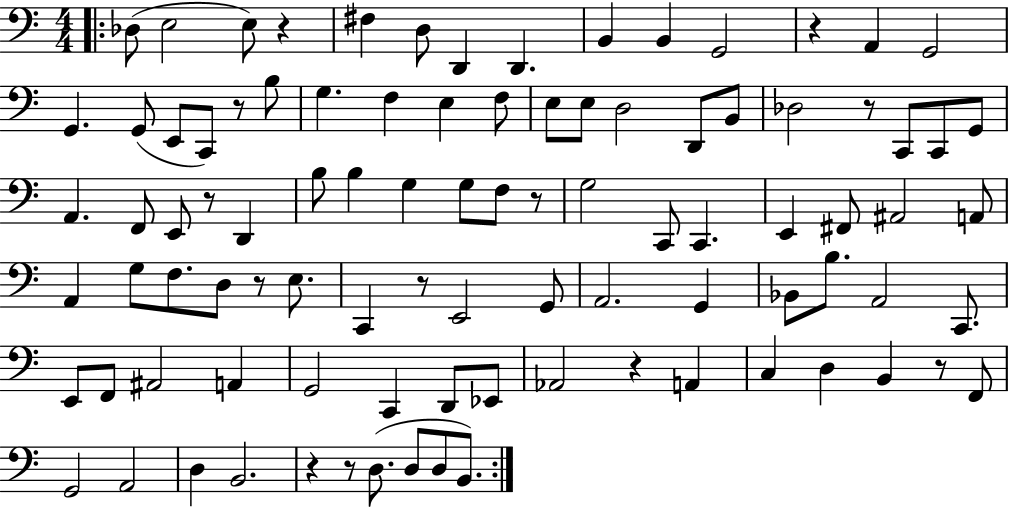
X:1
T:
M:4/4
L:1/8
K:C clef=bass
|: (_D, E,4 E,) z2 | ^F,2 D, D,,2 D,,3 | B,,2 B,,2 G,,4 | z2 A,,2 G,,4 |
G,,3 (G,, E,, C,,) z B, | G,3 F,2 E,2 F, | E, E, D,4 D,, B,, | _D,4 z C,, C,, G,, |
A,,3 F,, E,, z D,,2 | B, B,2 G,2 G, F, z | G,4 C,, C,,3 | E,,2 ^F,, ^A,,4 =A,, |
A,,2 G, F,3/2 D, z E,3/2 | C,,2 z E,,4 G,, | A,,6 G,,2 | _B,, =B,3/2 A,,4 C,,3/2 |
E,, F,, ^A,,4 =A,,2 | G,,4 C,,2 D,, _E,, | _A,,4 z2 =A,,2 | C,2 D,2 B,,2 z F,, |
G,,4 A,,4 | D,2 B,,6 | z2 z (D,3/2 D, D, B,,3/2) :|